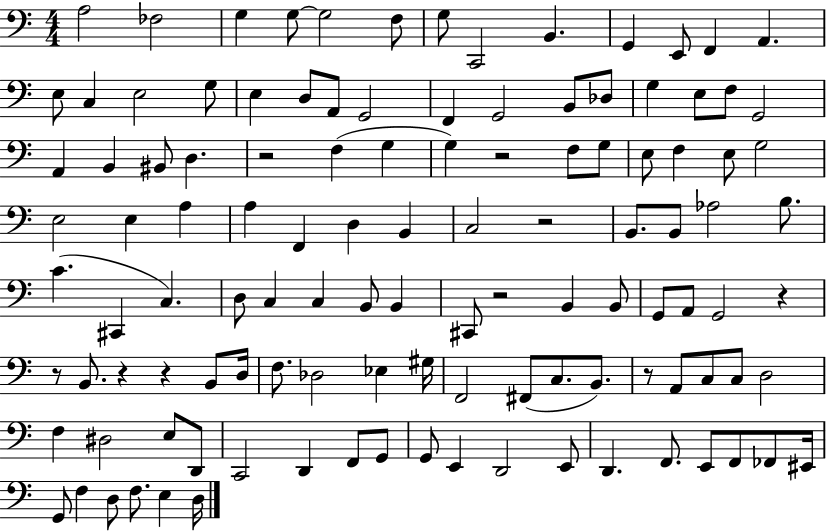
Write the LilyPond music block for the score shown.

{
  \clef bass
  \numericTimeSignature
  \time 4/4
  \key c \major
  a2 fes2 | g4 g8~ g2 f8 | g8 c,2 b,4. | g,4 e,8 f,4 a,4. | \break e8 c4 e2 g8 | e4 d8 a,8 g,2 | f,4 g,2 b,8 des8 | g4 e8 f8 g,2 | \break a,4 b,4 bis,8 d4. | r2 f4( g4 | g4) r2 f8 g8 | e8 f4 e8 g2 | \break e2 e4 a4 | a4 f,4 d4 b,4 | c2 r2 | b,8. b,8 aes2 b8. | \break c'4.( cis,4 c4.) | d8 c4 c4 b,8 b,4 | cis,8 r2 b,4 b,8 | g,8 a,8 g,2 r4 | \break r8 b,8. r4 r4 b,8 d16 | f8. des2 ees4 gis16 | f,2 fis,8( c8. b,8.) | r8 a,8 c8 c8 d2 | \break f4 dis2 e8 d,8 | c,2 d,4 f,8 g,8 | g,8 e,4 d,2 e,8 | d,4. f,8. e,8 f,8 fes,8 eis,16 | \break g,8 f4 d8 f8. e4 d16 | \bar "|."
}